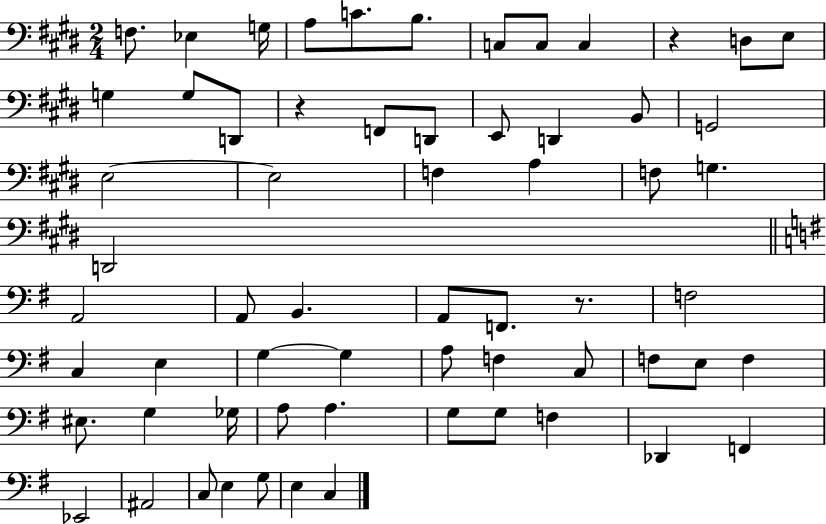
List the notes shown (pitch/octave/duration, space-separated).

F3/e. Eb3/q G3/s A3/e C4/e. B3/e. C3/e C3/e C3/q R/q D3/e E3/e G3/q G3/e D2/e R/q F2/e D2/e E2/e D2/q B2/e G2/h E3/h E3/h F3/q A3/q F3/e G3/q. D2/h A2/h A2/e B2/q. A2/e F2/e. R/e. F3/h C3/q E3/q G3/q G3/q A3/e F3/q C3/e F3/e E3/e F3/q E#3/e. G3/q Gb3/s A3/e A3/q. G3/e G3/e F3/q Db2/q F2/q Eb2/h A#2/h C3/e E3/q G3/e E3/q C3/q